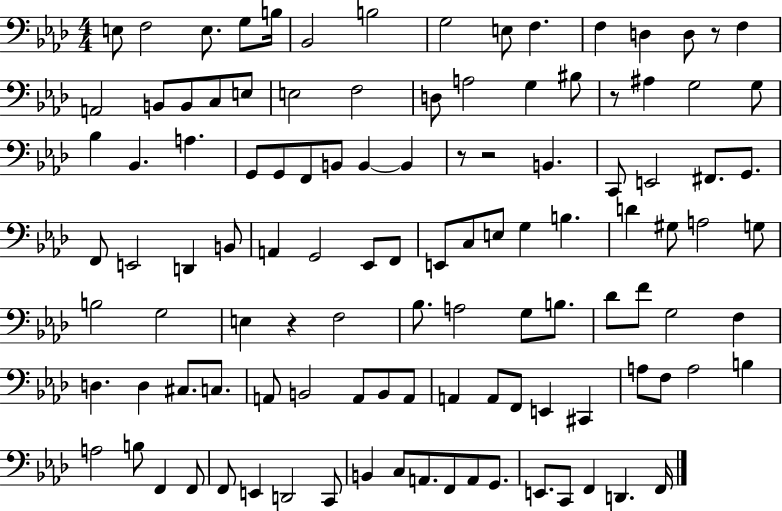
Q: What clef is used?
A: bass